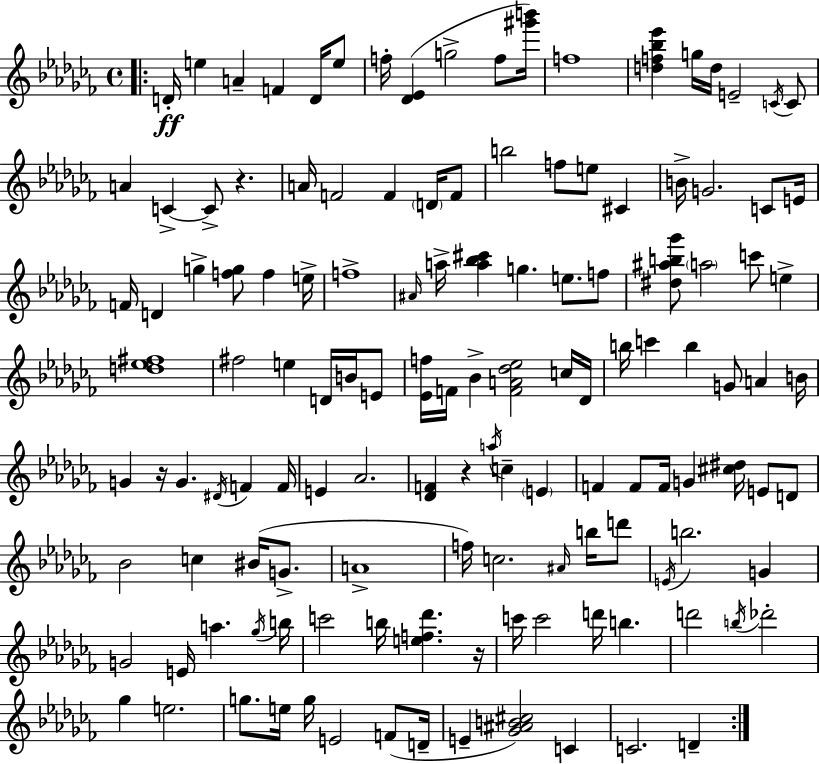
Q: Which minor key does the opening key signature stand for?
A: Ab minor